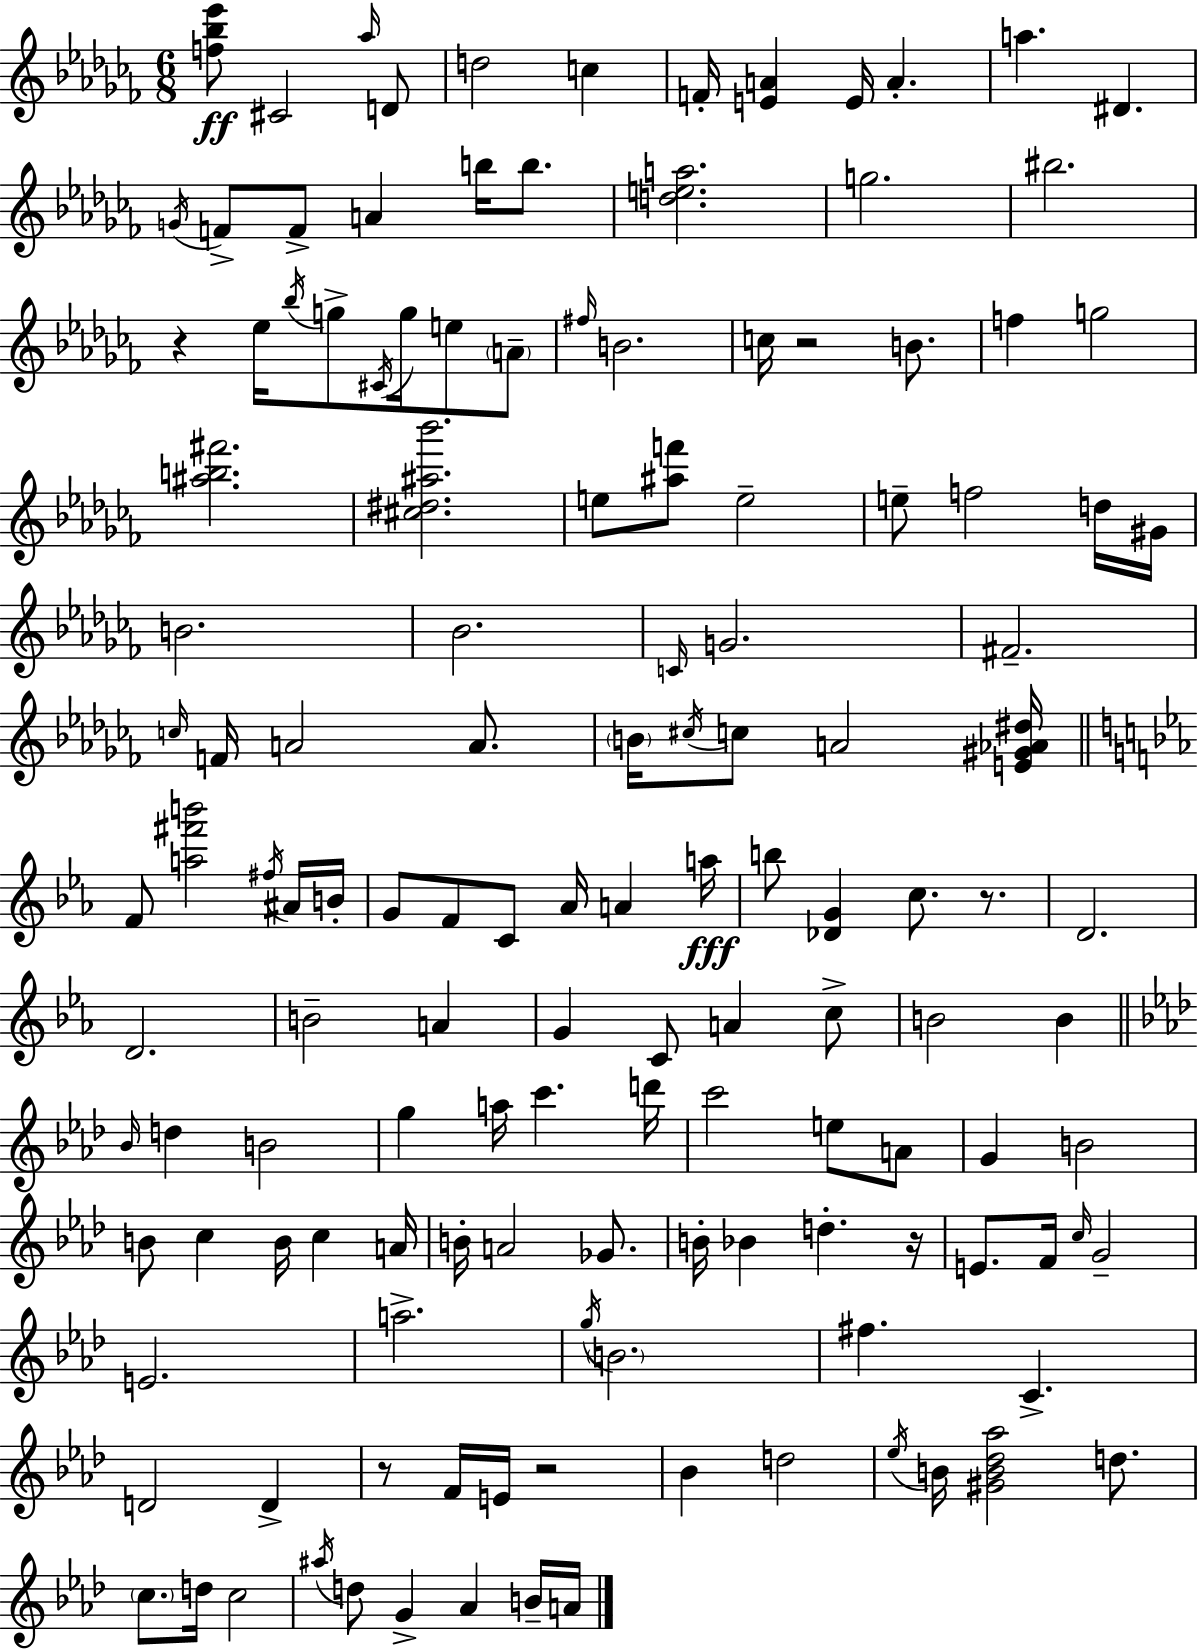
[F5,Bb5,Eb6]/e C#4/h {Ab5/s} D4/e D5/h C5/q F4/s [E4,A4]/q E4/s A4/q. A5/q. D#4/q. {G4/s} F4/e F4/e A4/q B5/s B5/e. [D5,E5,A5]/h. G5/h. B#5/h. R/q Eb5/s {Bb5/s} G5/e {C#4/s} G5/s E5/e A4/e {F#5/s} B4/h. C5/s R/h B4/e. F5/q G5/h [A#5,B5,F#6]/h. [C#5,D#5,A#5,Bb6]/h. E5/e [A#5,F6]/e E5/h E5/e F5/h D5/s G#4/s B4/h. Bb4/h. {C4/s} G4/h. F#4/h. {C5/s} F4/s A4/h A4/e. B4/s {C#5/s} C5/e A4/h [E4,G#4,Ab4,D#5]/s F4/e [A5,F#6,B6]/h {F#5/s} A#4/s B4/s G4/e F4/e C4/e Ab4/s A4/q A5/s B5/e [Db4,G4]/q C5/e. R/e. D4/h. D4/h. B4/h A4/q G4/q C4/e A4/q C5/e B4/h B4/q {Bb4/s} D5/q B4/h G5/q A5/s C6/q. D6/s C6/h E5/e A4/e G4/q B4/h B4/e C5/q B4/s C5/q A4/s B4/s A4/h Gb4/e. B4/s Bb4/q D5/q. R/s E4/e. F4/s {C5/s} G4/h E4/h. A5/h. {G5/s} B4/h. F#5/q. C4/q. D4/h D4/q R/e F4/s E4/s R/h Bb4/q D5/h {Eb5/s} B4/s [G#4,B4,Db5,Ab5]/h D5/e. C5/e. D5/s C5/h {A#5/s} D5/e G4/q Ab4/q B4/s A4/s